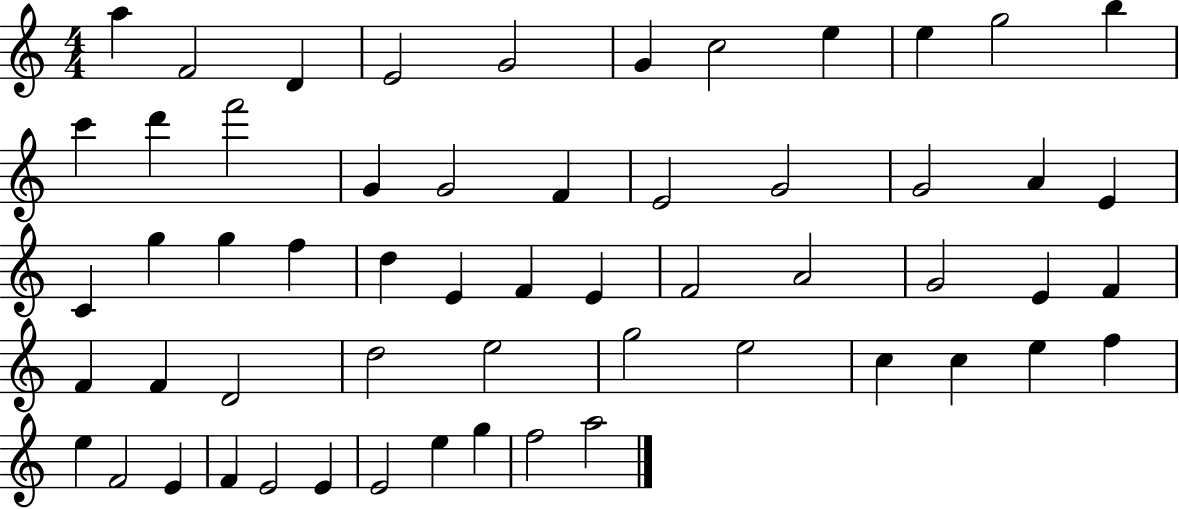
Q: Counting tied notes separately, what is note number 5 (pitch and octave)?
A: G4